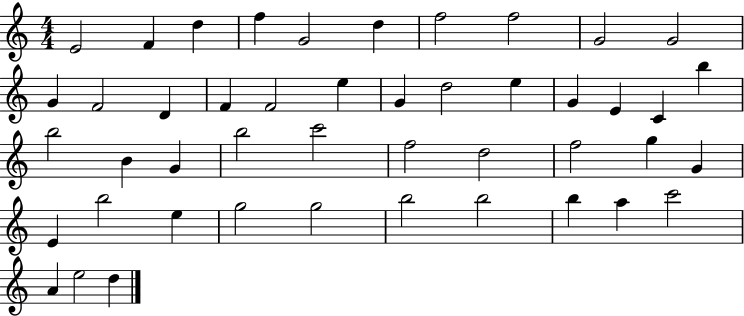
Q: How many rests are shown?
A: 0